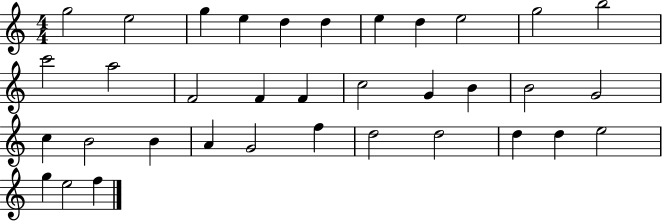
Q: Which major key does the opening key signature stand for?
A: C major